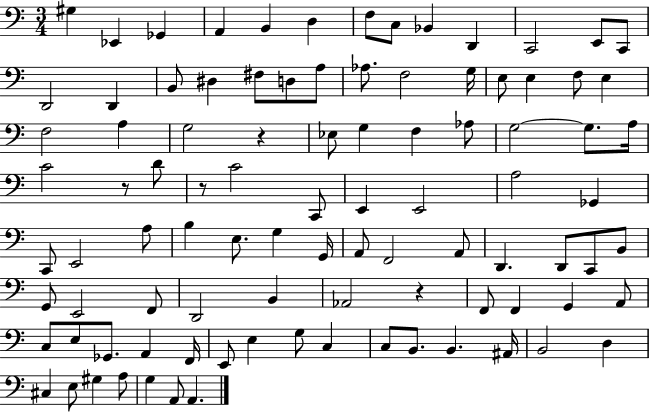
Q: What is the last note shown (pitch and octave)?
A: A2